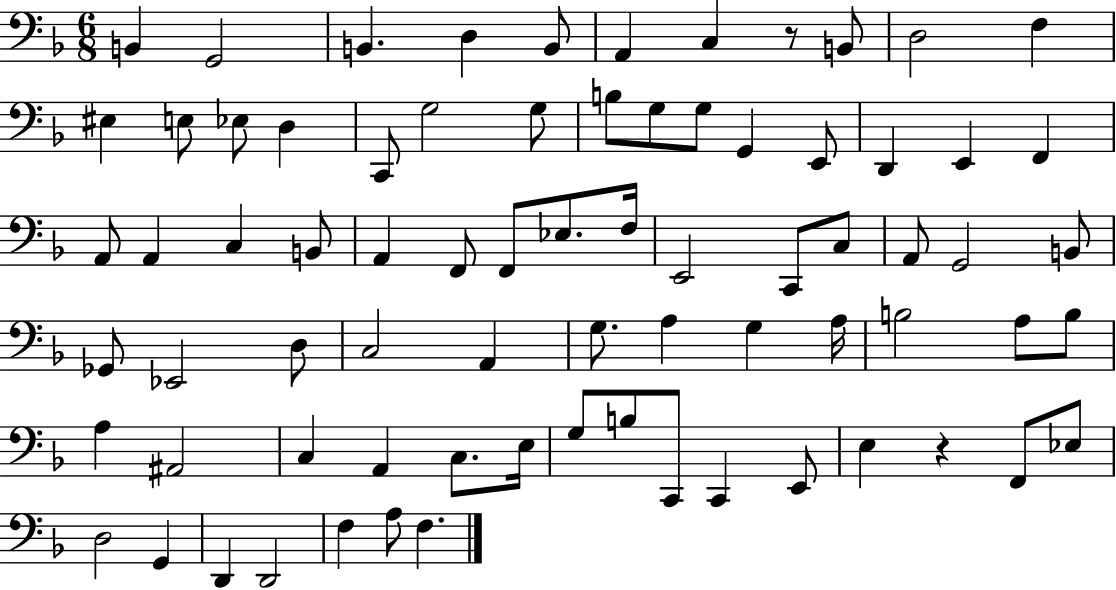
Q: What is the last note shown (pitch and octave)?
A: F3